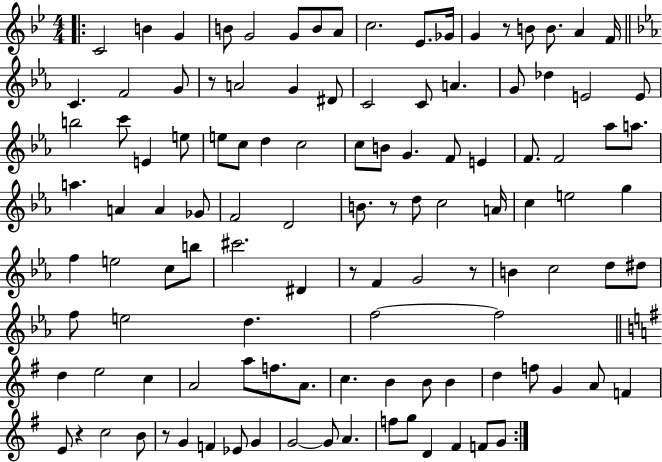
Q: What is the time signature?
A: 4/4